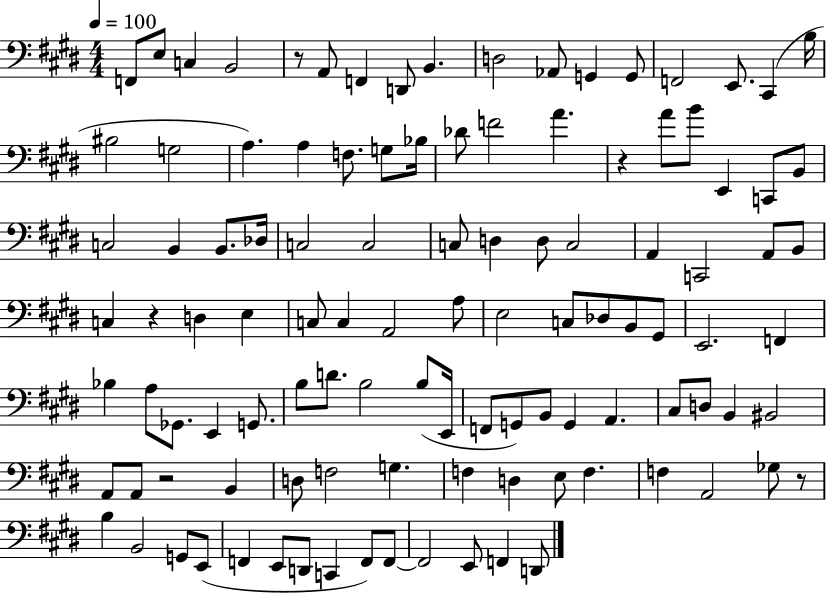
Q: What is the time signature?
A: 4/4